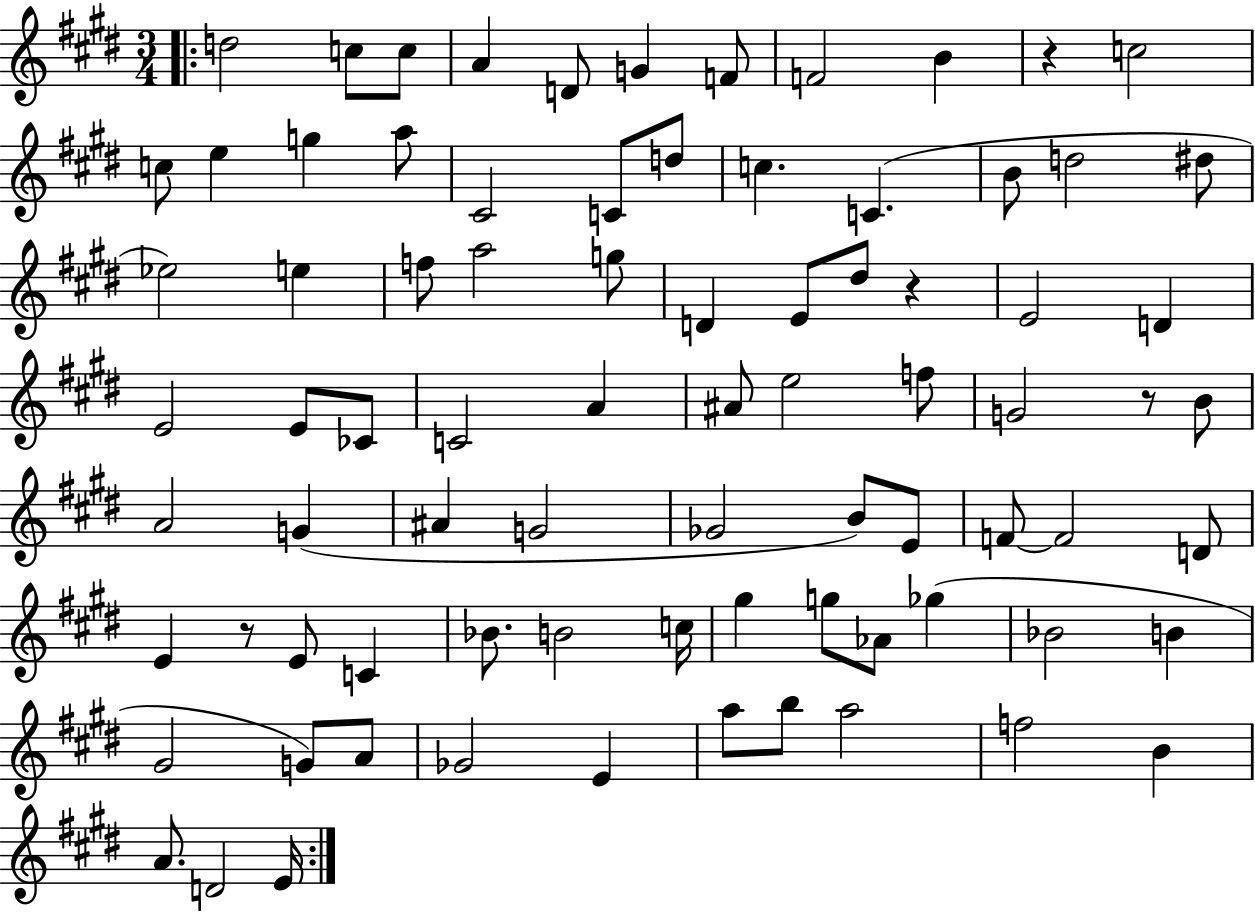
X:1
T:
M:3/4
L:1/8
K:E
|: =d4 =c =c | A2 =D =G2 =F | =F4 B2 | z2 =c4 |
=c e2 =g2 a | C4 =C =d | =c3 (=C3 | B =d4 ^d |
_e4) =e2 | =f a4 =g | =D2 E ^d z2 | E4 =D2 |
E4 E _C | =C4 A2 | ^A e4 =f | =G4 z B |
A4 (=G2 | ^A2 =G4 | _G4 B) E | =F- =F4 =D |
E2 z E =C2 | _B3/2 =B4 =c/2 | g2 =g _A (_g2 | _B4 =B2 |
G4 =G) A | _G4 E2 | a b a4 | =f4 B2 |
A3/2 =D4 E/2 :|